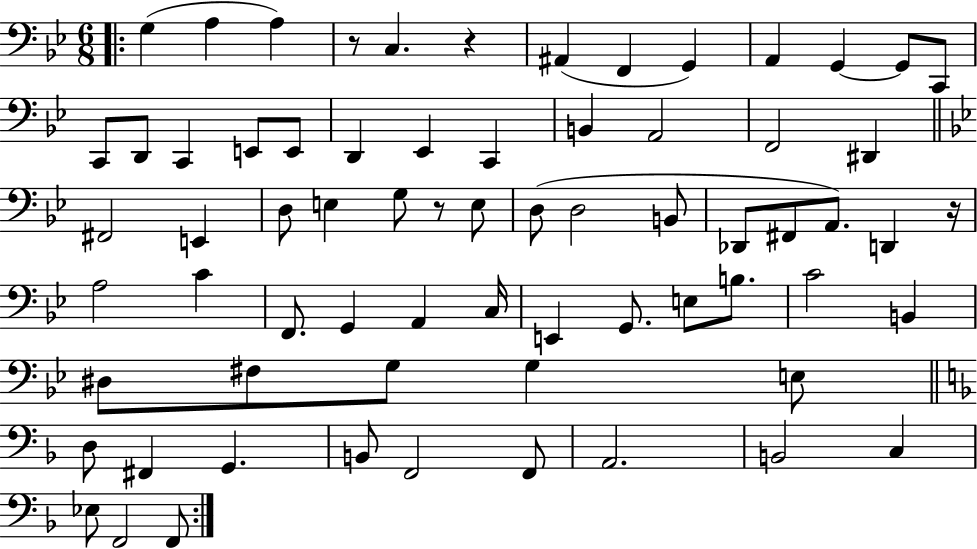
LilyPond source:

{
  \clef bass
  \numericTimeSignature
  \time 6/8
  \key bes \major
  \repeat volta 2 { \bar ".|:" g4( a4 a4) | r8 c4. r4 | ais,4( f,4 g,4) | a,4 g,4~ g,8 c,8 | \break c,8 d,8 c,4 e,8 e,8 | d,4 ees,4 c,4 | b,4 a,2 | f,2 dis,4 | \break \bar "||" \break \key bes \major fis,2 e,4 | d8 e4 g8 r8 e8 | d8( d2 b,8 | des,8 fis,8 a,8.) d,4 r16 | \break a2 c'4 | f,8. g,4 a,4 c16 | e,4 g,8. e8 b8. | c'2 b,4 | \break dis8 fis8 g8 g4 e8 | \bar "||" \break \key f \major d8 fis,4 g,4. | b,8 f,2 f,8 | a,2. | b,2 c4 | \break ees8 f,2 f,8 | }
}